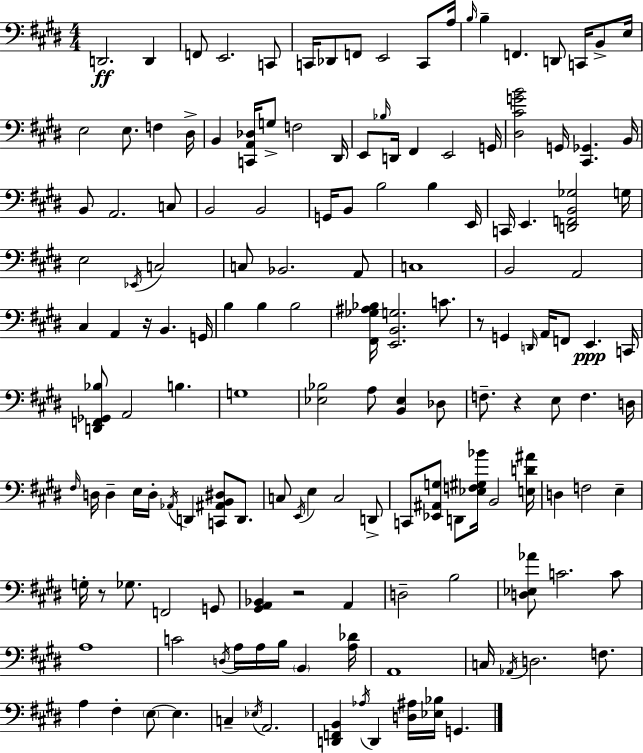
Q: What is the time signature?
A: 4/4